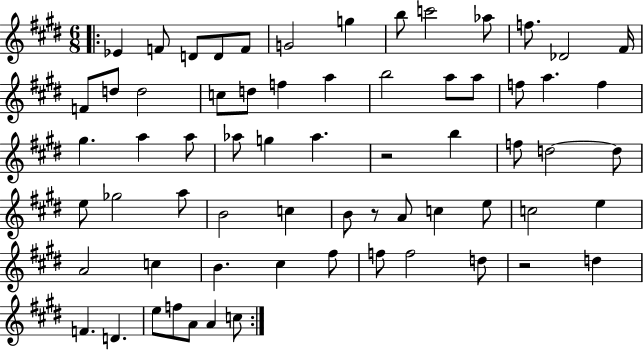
Eb4/q F4/e D4/e D4/e F4/e G4/h G5/q B5/e C6/h Ab5/e F5/e. Db4/h F#4/s F4/e D5/e D5/h C5/e D5/e F5/q A5/q B5/h A5/e A5/e F5/e A5/q. F5/q G#5/q. A5/q A5/e Ab5/e G5/q Ab5/q. R/h B5/q F5/e D5/h D5/e E5/e Gb5/h A5/e B4/h C5/q B4/e R/e A4/e C5/q E5/e C5/h E5/q A4/h C5/q B4/q. C#5/q F#5/e F5/e F5/h D5/e R/h D5/q F4/q. D4/q. E5/e F5/e A4/e A4/q C5/e